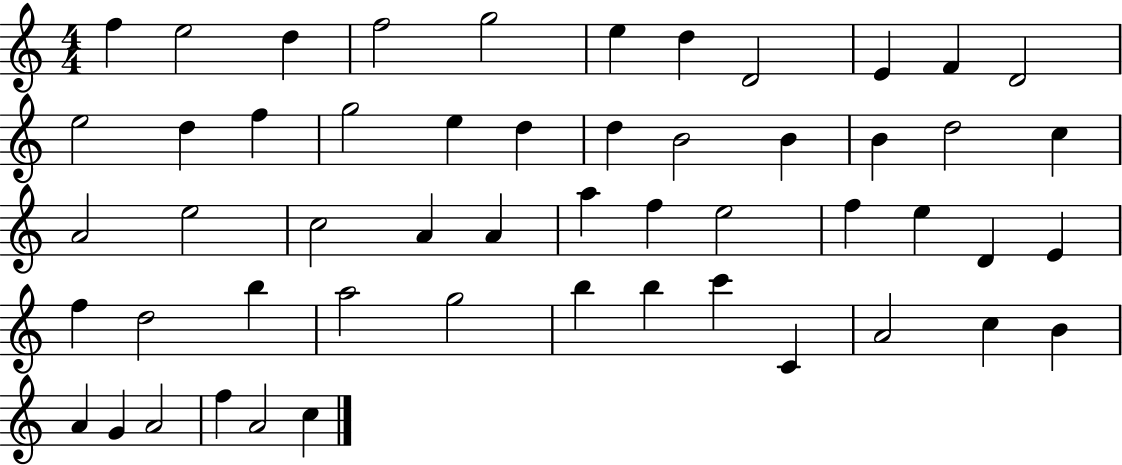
F5/q E5/h D5/q F5/h G5/h E5/q D5/q D4/h E4/q F4/q D4/h E5/h D5/q F5/q G5/h E5/q D5/q D5/q B4/h B4/q B4/q D5/h C5/q A4/h E5/h C5/h A4/q A4/q A5/q F5/q E5/h F5/q E5/q D4/q E4/q F5/q D5/h B5/q A5/h G5/h B5/q B5/q C6/q C4/q A4/h C5/q B4/q A4/q G4/q A4/h F5/q A4/h C5/q